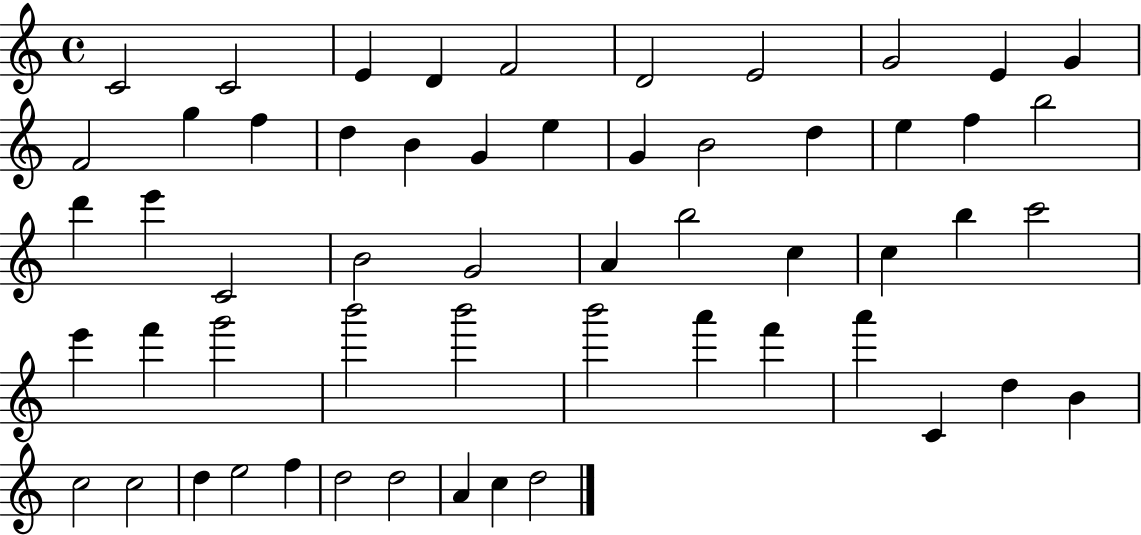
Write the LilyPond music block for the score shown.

{
  \clef treble
  \time 4/4
  \defaultTimeSignature
  \key c \major
  c'2 c'2 | e'4 d'4 f'2 | d'2 e'2 | g'2 e'4 g'4 | \break f'2 g''4 f''4 | d''4 b'4 g'4 e''4 | g'4 b'2 d''4 | e''4 f''4 b''2 | \break d'''4 e'''4 c'2 | b'2 g'2 | a'4 b''2 c''4 | c''4 b''4 c'''2 | \break e'''4 f'''4 g'''2 | b'''2 b'''2 | b'''2 a'''4 f'''4 | a'''4 c'4 d''4 b'4 | \break c''2 c''2 | d''4 e''2 f''4 | d''2 d''2 | a'4 c''4 d''2 | \break \bar "|."
}